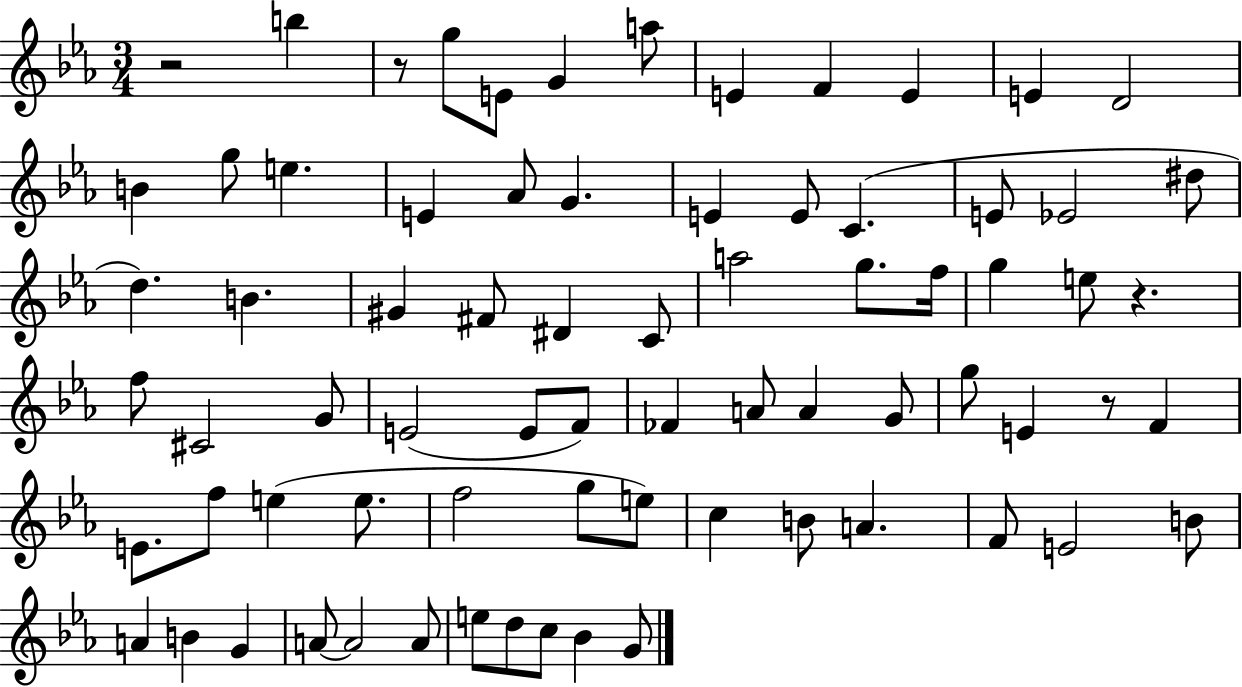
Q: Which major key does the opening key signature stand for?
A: Eb major